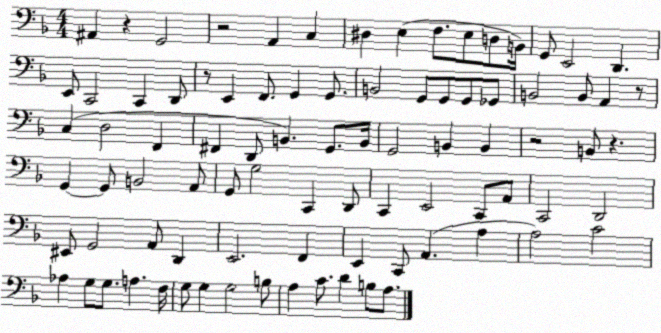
X:1
T:
M:4/4
L:1/8
K:F clef=bass
^A,,2 z2 G,,4 | z4 A,,2 C,2 | ^D,2 (E,2 F,3/2 E, =D, =B,,/2) | G,, E,,4 D,,3 |
E,, C,,4 C,,2 D,, | z E,,2 F,,3/2 G,,2 G,,3/2 | =B,,4 G,, G,, G,, _G,, | =B,,4 =B,, A,,2 z |
(C,2 D,4 F,,2 | ^F,,2 D,, =B,,3) G,,3/2 =B,,/2 | G,,4 =B,,2 =B,,2 | z4 =B,, z3 |
G,,2- G,, =B,,4 A,, | G,, G,4 C,,2 D,, | C,,2 E,,4 C,, A,, | C,,4 D,,4 |
^E,, G,,4 A,, D,,2 | E,,6 F,,2 | E,,2 C,, (A,,3 A,2 | A,4) C4 |
_A,2 G, G,3/2 =A,3 F,/2 | G, G,2 G,4 =B, | A,2 C3/2 D2 =B, A,3/2 |]